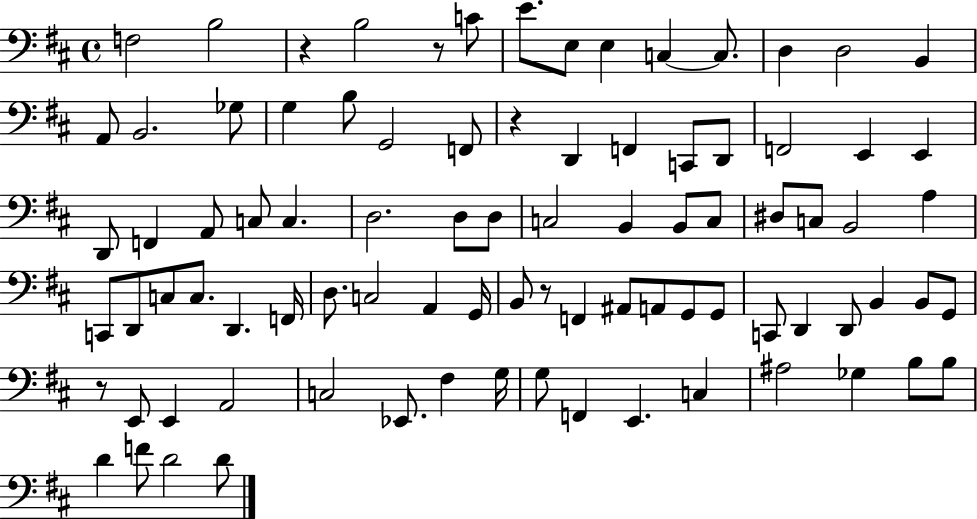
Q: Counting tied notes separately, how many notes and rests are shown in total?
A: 88